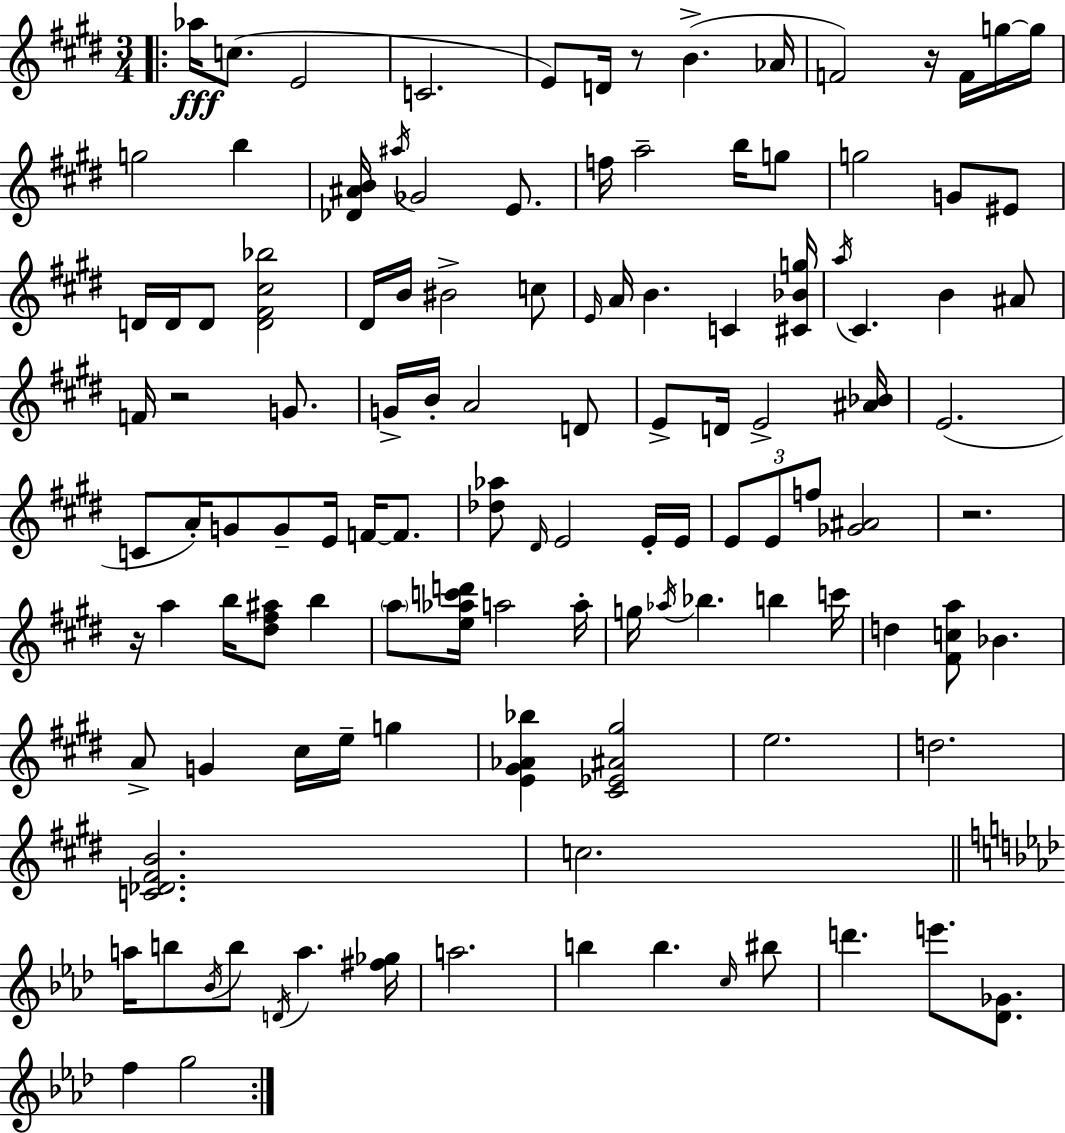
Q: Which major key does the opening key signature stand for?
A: E major